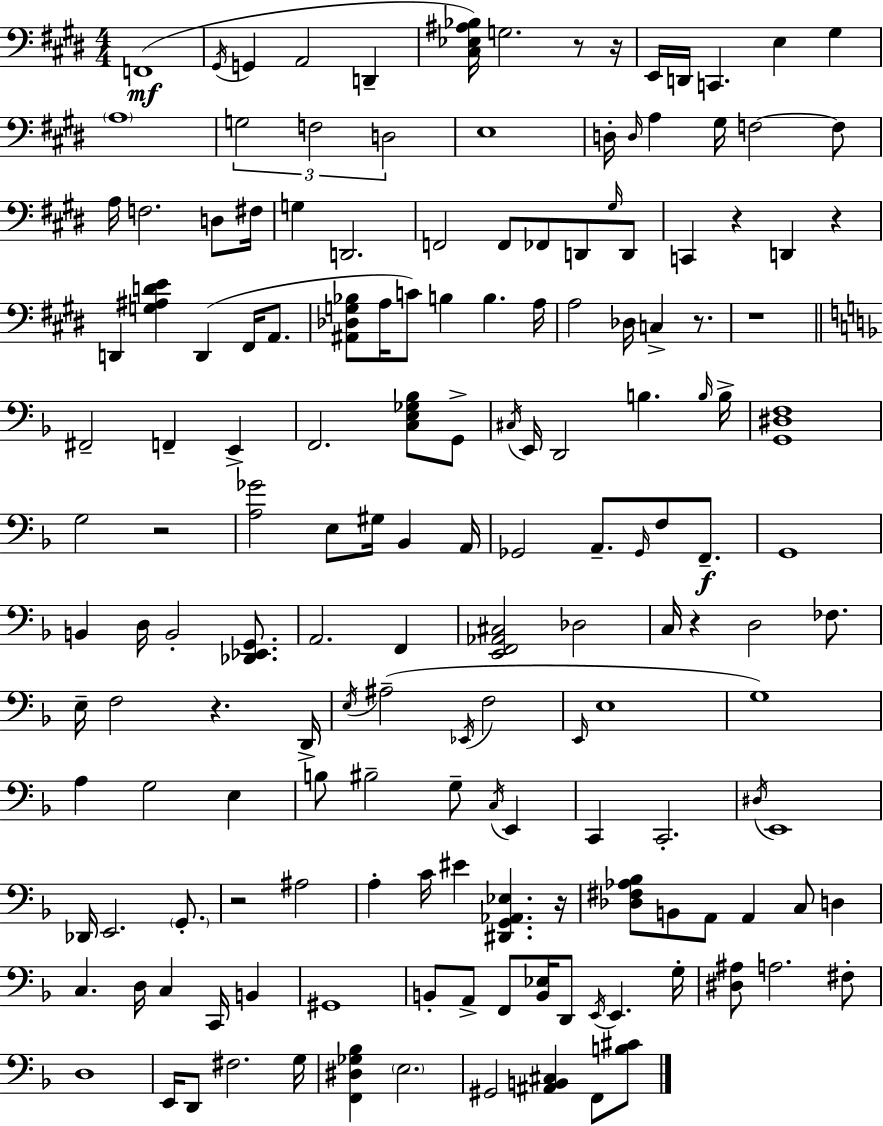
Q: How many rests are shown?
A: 11